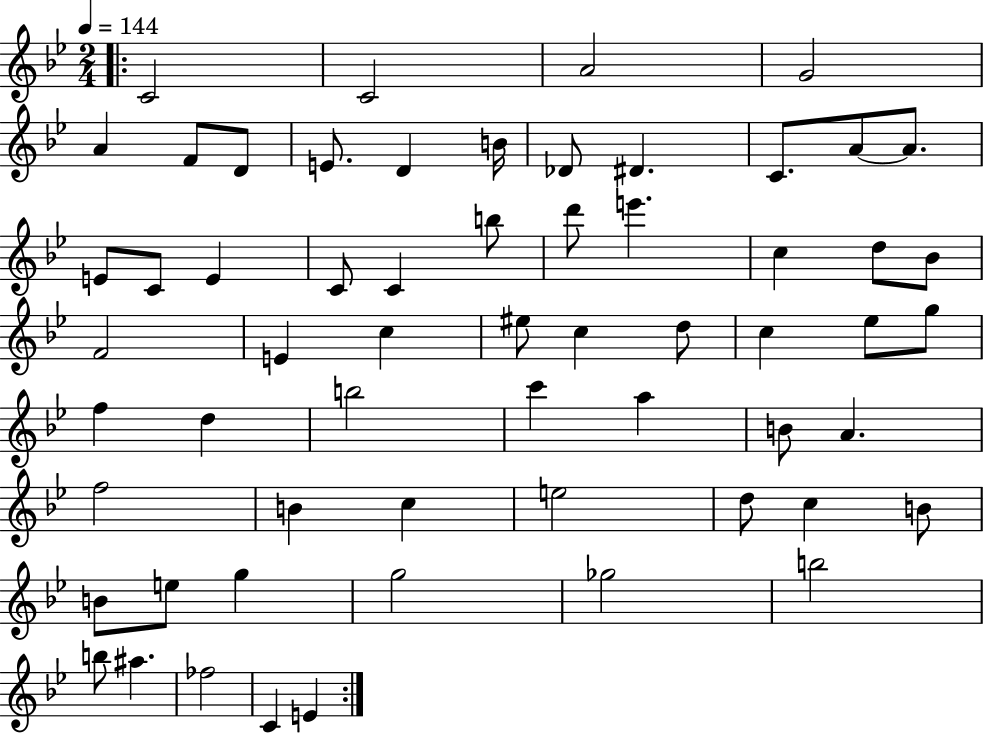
{
  \clef treble
  \numericTimeSignature
  \time 2/4
  \key bes \major
  \tempo 4 = 144
  \repeat volta 2 { \bar ".|:" c'2 | c'2 | a'2 | g'2 | \break a'4 f'8 d'8 | e'8. d'4 b'16 | des'8 dis'4. | c'8. a'8~ a'8. | \break e'8 c'8 e'4 | c'8 c'4 b''8 | d'''8 e'''4. | c''4 d''8 bes'8 | \break f'2 | e'4 c''4 | eis''8 c''4 d''8 | c''4 ees''8 g''8 | \break f''4 d''4 | b''2 | c'''4 a''4 | b'8 a'4. | \break f''2 | b'4 c''4 | e''2 | d''8 c''4 b'8 | \break b'8 e''8 g''4 | g''2 | ges''2 | b''2 | \break b''8 ais''4. | fes''2 | c'4 e'4 | }
}